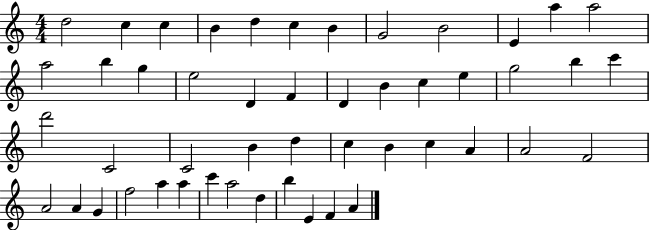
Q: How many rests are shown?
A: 0